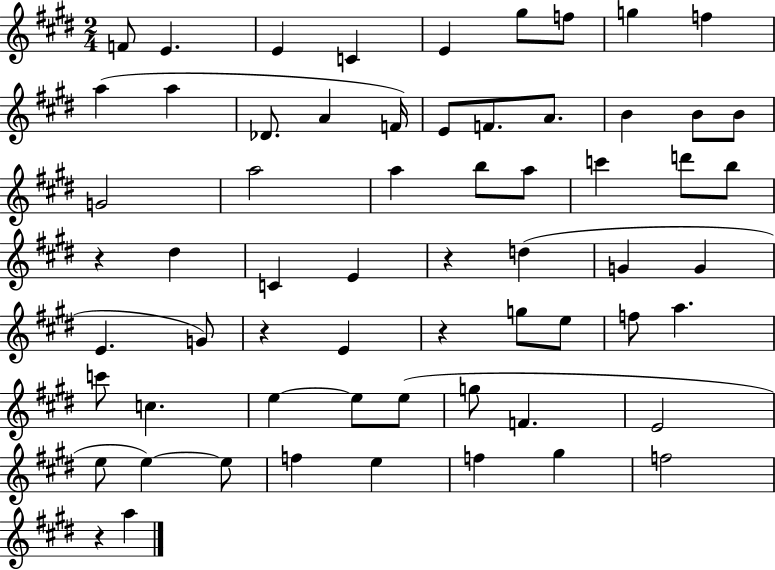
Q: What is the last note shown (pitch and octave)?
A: A5